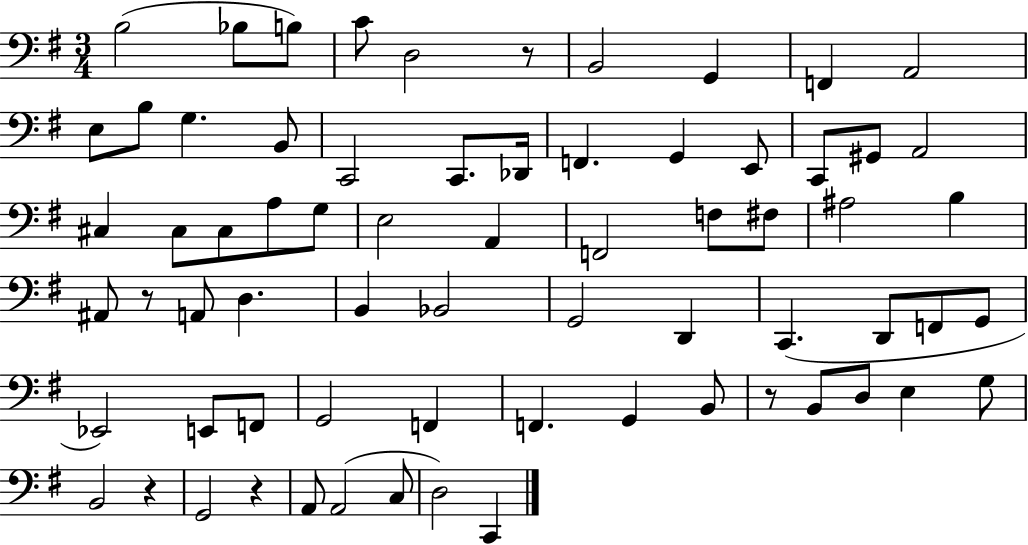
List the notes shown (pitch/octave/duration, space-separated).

B3/h Bb3/e B3/e C4/e D3/h R/e B2/h G2/q F2/q A2/h E3/e B3/e G3/q. B2/e C2/h C2/e. Db2/s F2/q. G2/q E2/e C2/e G#2/e A2/h C#3/q C#3/e C#3/e A3/e G3/e E3/h A2/q F2/h F3/e F#3/e A#3/h B3/q A#2/e R/e A2/e D3/q. B2/q Bb2/h G2/h D2/q C2/q. D2/e F2/e G2/e Eb2/h E2/e F2/e G2/h F2/q F2/q. G2/q B2/e R/e B2/e D3/e E3/q G3/e B2/h R/q G2/h R/q A2/e A2/h C3/e D3/h C2/q